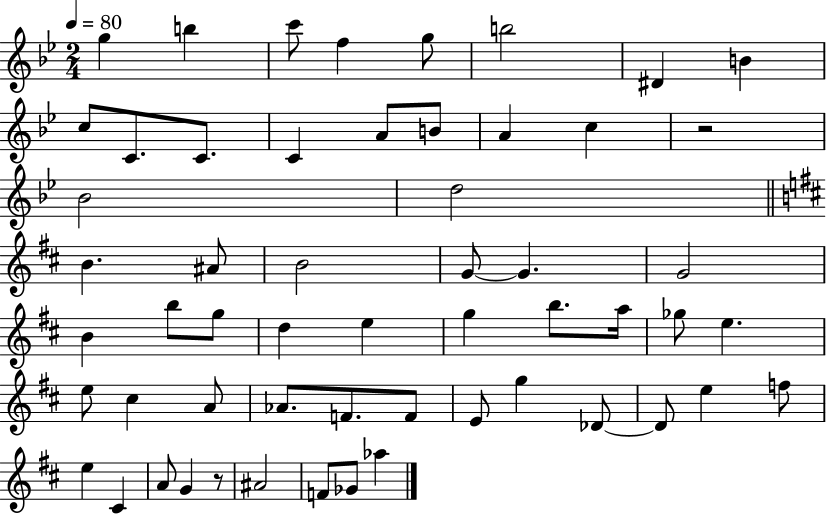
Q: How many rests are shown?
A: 2